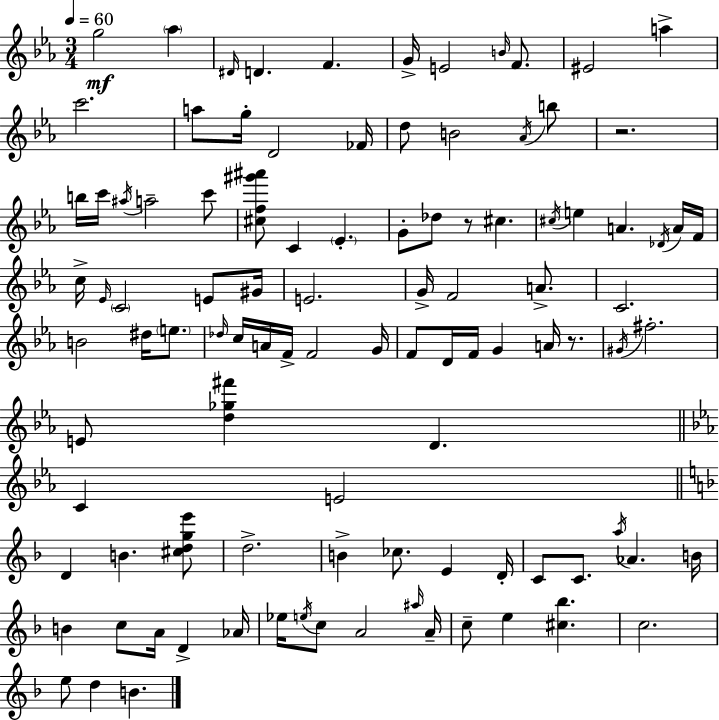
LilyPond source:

{
  \clef treble
  \numericTimeSignature
  \time 3/4
  \key c \minor
  \tempo 4 = 60
  g''2\mf \parenthesize aes''4 | \grace { dis'16 } d'4. f'4. | g'16-> e'2 \grace { b'16 } f'8. | eis'2 a''4-> | \break c'''2. | a''8 g''16-. d'2 fes'16 | d''8 b'2 \acciaccatura { aes'16 } b''8 | r2. | \break b''16 c'''16 \acciaccatura { ais''16 } a''2-- c'''8 | <cis'' f'' gis''' ais'''>8 c'4 \parenthesize ees'4.-. | g'8-. des''8 r8 cis''4. | \acciaccatura { cis''16 } e''4 a'4. \acciaccatura { des'16 } a'16 f'16 | \break c''16-> \grace { ees'16 } \parenthesize c'2 e'8 gis'16 | e'2. | g'16-> f'2 a'8.-> | c'2. | \break b'2 dis''16 \parenthesize e''8. | \grace { des''16 } c''16 a'16 f'16-> f'2 g'16 | f'8 d'16 f'16 g'4 a'16 r8. | \acciaccatura { gis'16 } fis''2.-. | \break e'8 <d'' ges'' fis'''>4 d'4. | \bar "||" \break \key c \minor c'4 e'2 | \bar "||" \break \key f \major d'4 b'4. <cis'' d'' g'' e'''>8 | d''2.-> | b'4-> ces''8. e'4 d'16-. | c'8 c'8. \acciaccatura { a''16 } aes'4. b'16 | \break b'4 c''8 a'16 d'4-> aes'16 | ees''16 \acciaccatura { e''16 } c''8 a'2 \grace { ais''16 } a'16-- | c''8-- e''4 <cis'' bes''>4. | c''2. | \break e''8 d''4 b'4. | \bar "|."
}